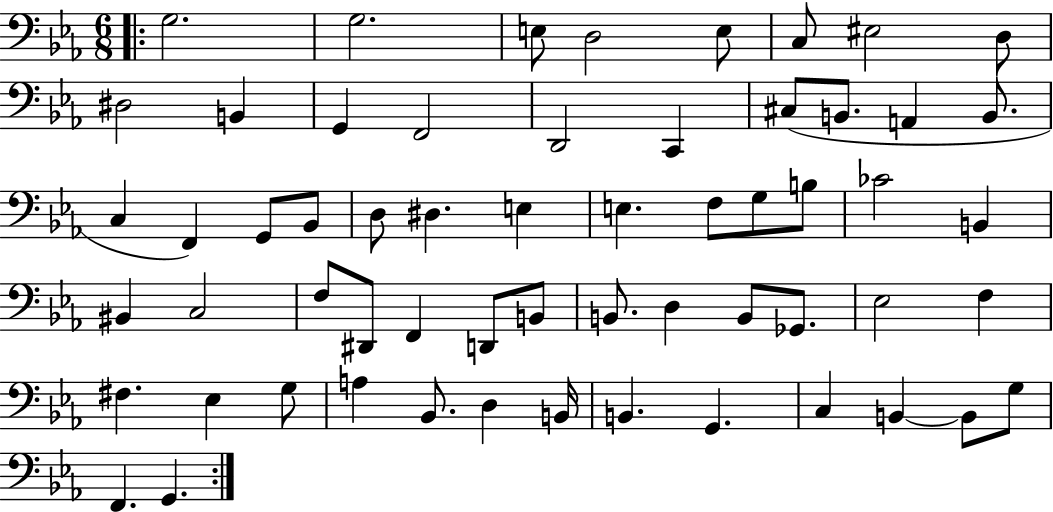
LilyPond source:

{
  \clef bass
  \numericTimeSignature
  \time 6/8
  \key ees \major
  \repeat volta 2 { \bar ".|:" g2. | g2. | e8 d2 e8 | c8 eis2 d8 | \break dis2 b,4 | g,4 f,2 | d,2 c,4 | cis8( b,8. a,4 b,8. | \break c4 f,4) g,8 bes,8 | d8 dis4. e4 | e4. f8 g8 b8 | ces'2 b,4 | \break bis,4 c2 | f8 dis,8 f,4 d,8 b,8 | b,8. d4 b,8 ges,8. | ees2 f4 | \break fis4. ees4 g8 | a4 bes,8. d4 b,16 | b,4. g,4. | c4 b,4~ b,8 g8 | \break f,4. g,4. | }
}